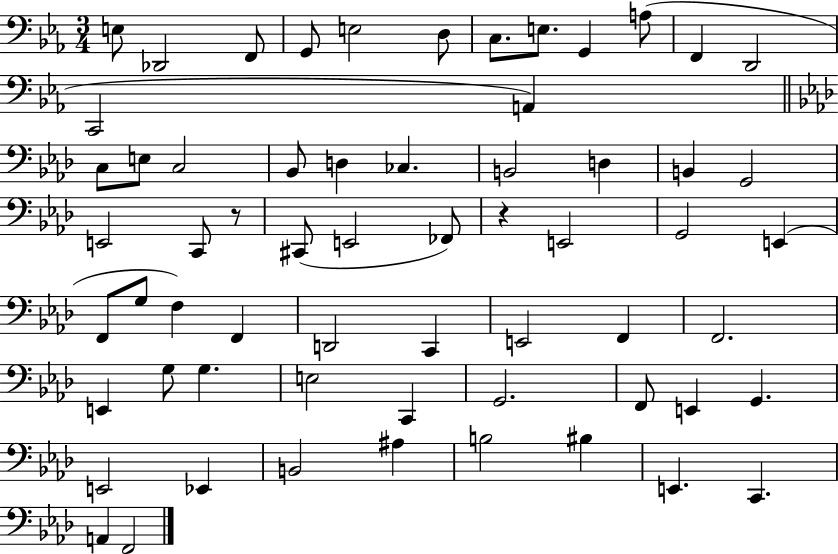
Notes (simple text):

E3/e Db2/h F2/e G2/e E3/h D3/e C3/e. E3/e. G2/q A3/e F2/q D2/h C2/h A2/q C3/e E3/e C3/h Bb2/e D3/q Cb3/q. B2/h D3/q B2/q G2/h E2/h C2/e R/e C#2/e E2/h Fb2/e R/q E2/h G2/h E2/q F2/e G3/e F3/q F2/q D2/h C2/q E2/h F2/q F2/h. E2/q G3/e G3/q. E3/h C2/q G2/h. F2/e E2/q G2/q. E2/h Eb2/q B2/h A#3/q B3/h B#3/q E2/q. C2/q. A2/q F2/h